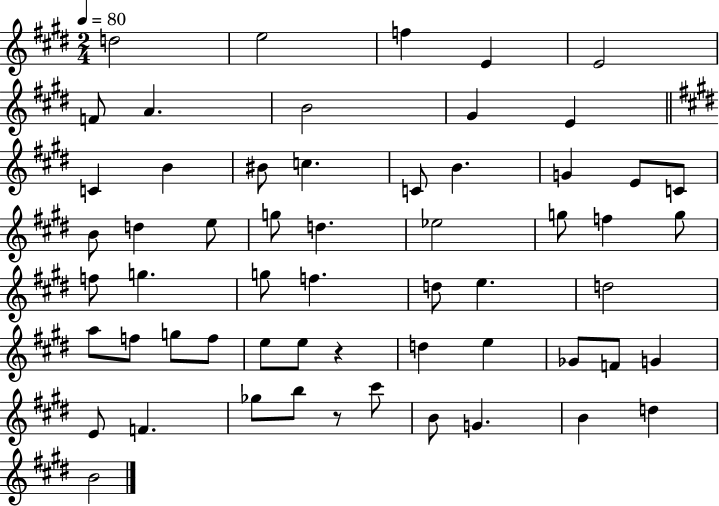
X:1
T:
M:2/4
L:1/8
Q:1/4=80
K:E
=d4 | e4 | =f2 E2 | E4 |
=F A3 | B4 | G2 E2 ||
K:E
=C2 B2 | ^B =c3 | =C B3 | =G2 E =C |
B =d2 e | =g =d3 | _e4 | =g =f2 =g |
=f =g3 | =g =f3 | =d e3 | =d4 |
a =f =g =f | e e z2 | =d2 e2 | _G =F =G2 |
E =F3 | _g b z c' | B =G3 | B2 =d2 |
B4 |]